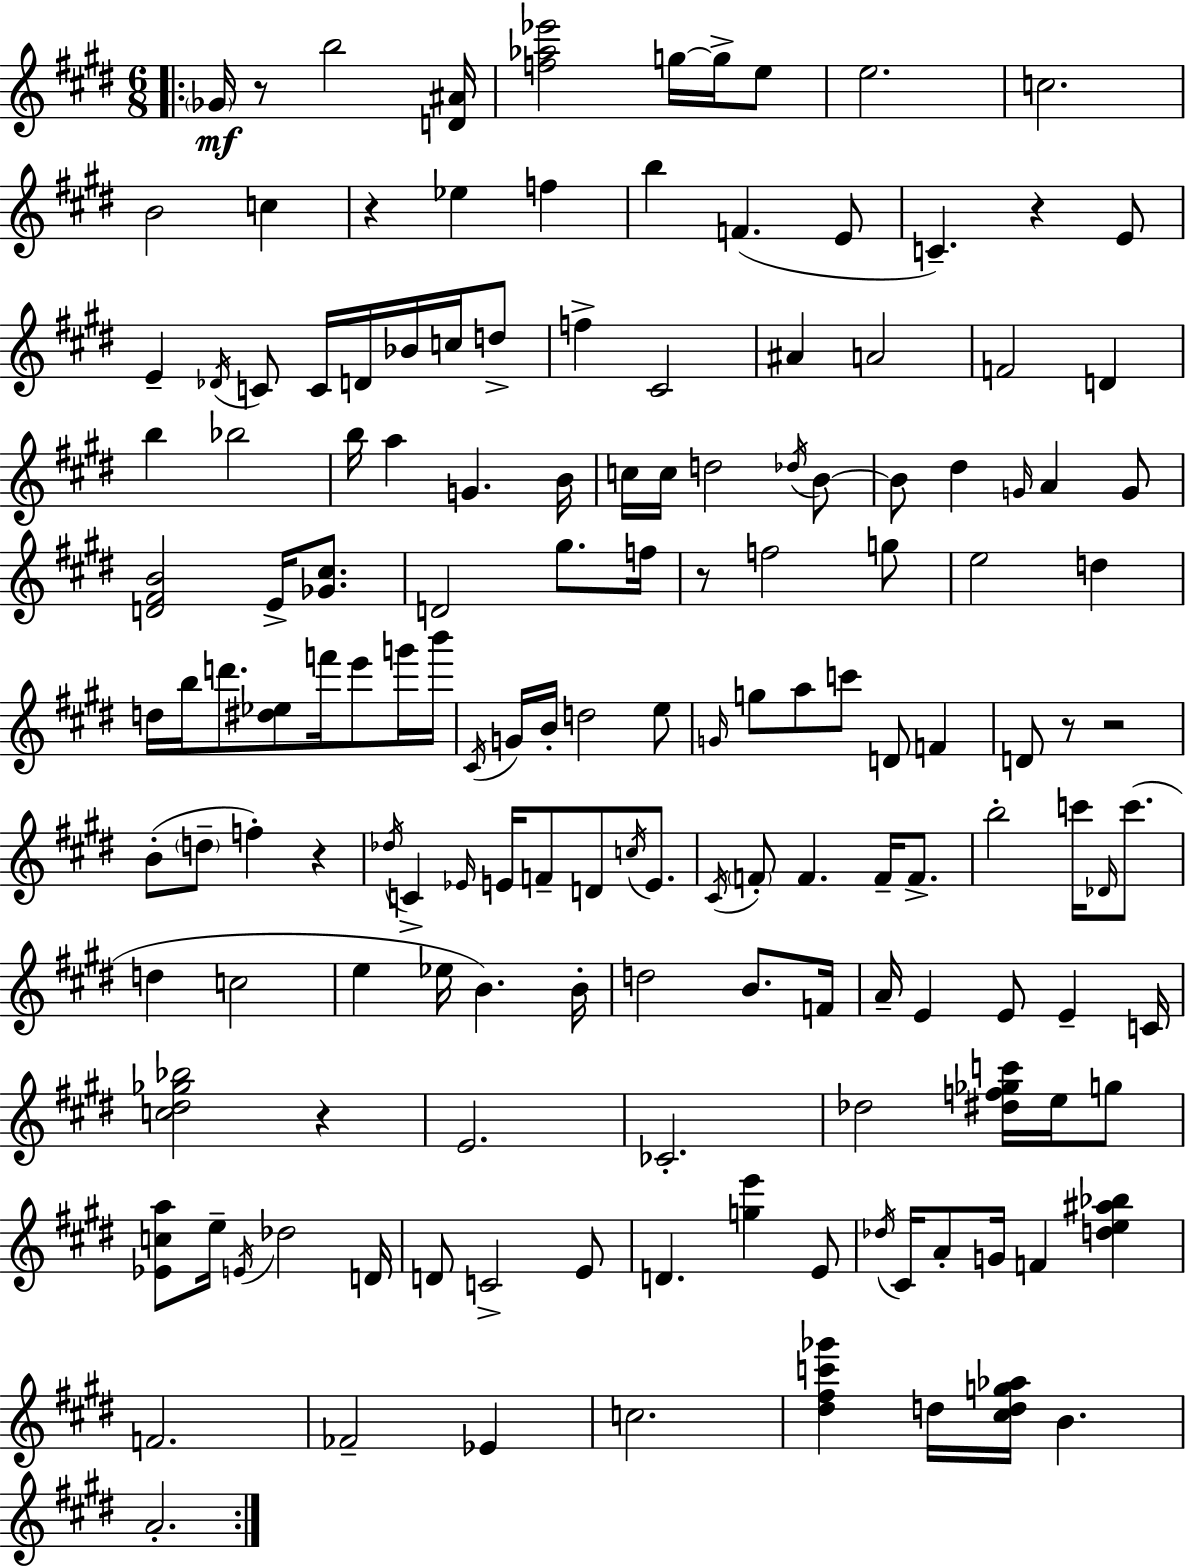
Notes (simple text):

Gb4/s R/e B5/h [D4,A#4]/s [F5,Ab5,Eb6]/h G5/s G5/s E5/e E5/h. C5/h. B4/h C5/q R/q Eb5/q F5/q B5/q F4/q. E4/e C4/q. R/q E4/e E4/q {Db4/s} C4/e C4/s D4/s Bb4/s C5/s D5/e F5/q C#4/h A#4/q A4/h F4/h D4/q B5/q Bb5/h B5/s A5/q G4/q. B4/s C5/s C5/s D5/h {Db5/s} B4/e B4/e D#5/q {G4/s} A4/q G4/e [D4,F#4,B4]/h E4/s [Gb4,C#5]/e. D4/h G#5/e. F5/s R/e F5/h G5/e E5/h D5/q D5/s B5/s D6/e. [D#5,Eb5]/e F6/s E6/e G6/s B6/s {C#4/s} G4/s B4/s D5/h E5/e {G4/s} G5/e A5/e C6/e D4/e F4/q D4/e R/e R/h B4/e D5/e F5/q R/q {Db5/s} C4/q {Eb4/s} E4/s F4/e D4/e {C5/s} E4/e. {C#4/s} F4/e F4/q. F4/s F4/e. B5/h C6/s {Db4/s} C6/e. D5/q C5/h E5/q Eb5/s B4/q. B4/s D5/h B4/e. F4/s A4/s E4/q E4/e E4/q C4/s [C5,D#5,Gb5,Bb5]/h R/q E4/h. Cb4/h. Db5/h [D#5,F5,Gb5,C6]/s E5/s G5/e [Eb4,C5,A5]/e E5/s {E4/s} Db5/h D4/s D4/e C4/h E4/e D4/q. [G5,E6]/q E4/e {Db5/s} C#4/s A4/e G4/s F4/q [D5,E5,A#5,Bb5]/q F4/h. Fb4/h Eb4/q C5/h. [D#5,F#5,C6,Gb6]/q D5/s [C#5,D5,G5,Ab5]/s B4/q. A4/h.